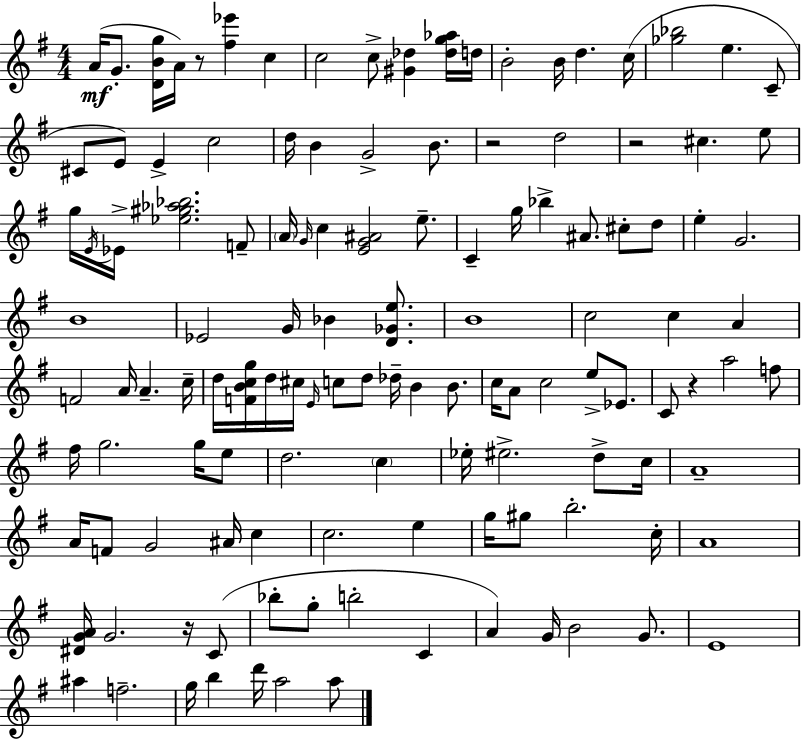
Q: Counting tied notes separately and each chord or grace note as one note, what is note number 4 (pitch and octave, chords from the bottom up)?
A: A4